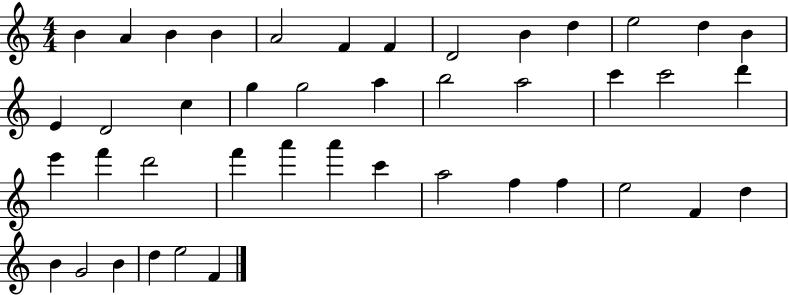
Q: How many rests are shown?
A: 0